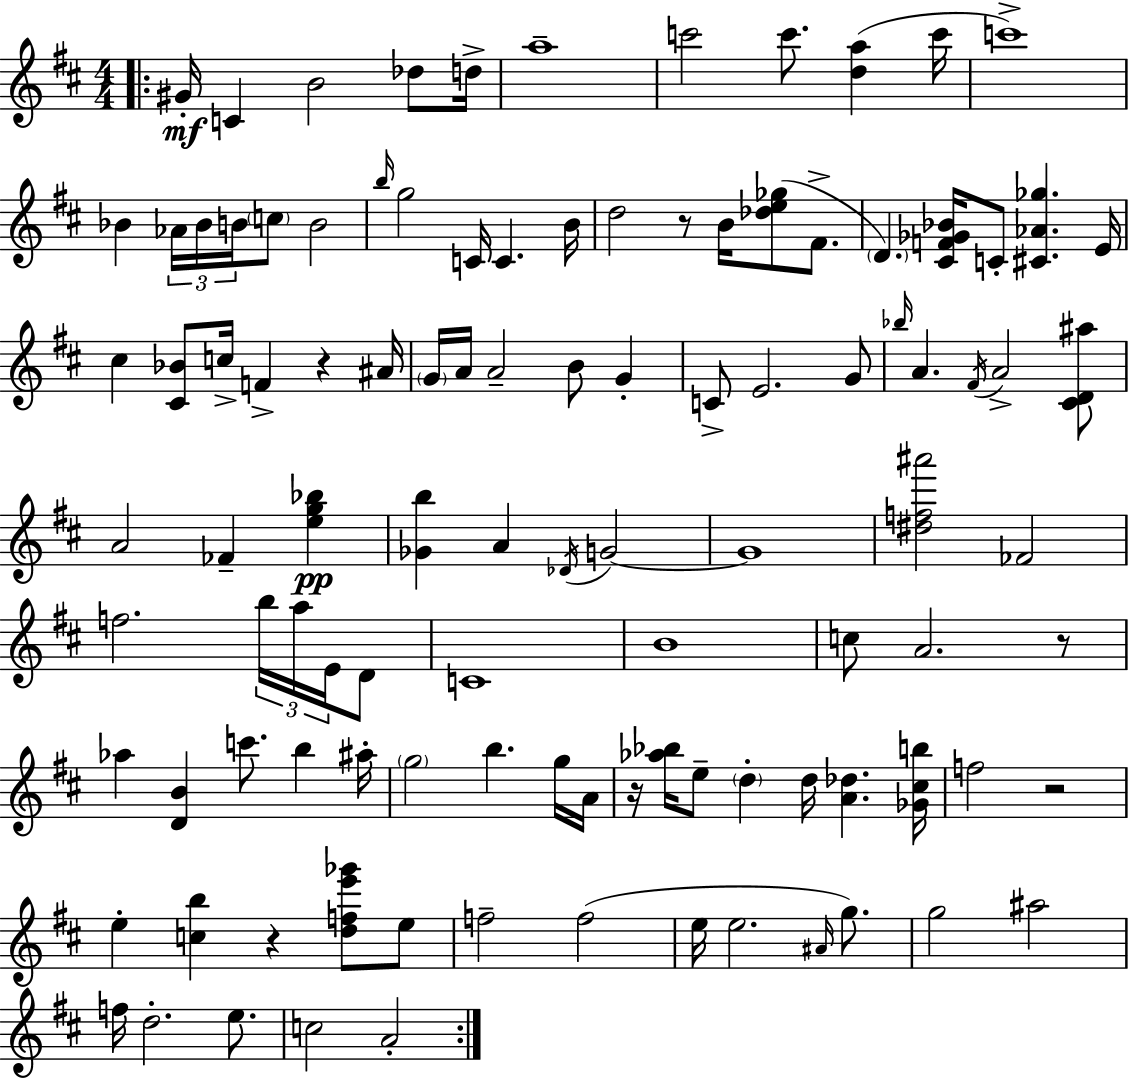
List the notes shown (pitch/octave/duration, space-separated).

G#4/s C4/q B4/h Db5/e D5/s A5/w C6/h C6/e. [D5,A5]/q C6/s C6/w Bb4/q 3(Ab4/s Bb4/s B4/s) C5/e B4/h {B5/s} G5/h C4/s C4/q. B4/s D5/h R/e B4/s [Db5,E5,Gb5]/e F#4/e. D4/q. [C#4,F4,Gb4,Bb4]/s C4/e [C#4,Ab4,Gb5]/q. E4/s C#5/q [C#4,Bb4]/e C5/s F4/q R/q A#4/s G4/s A4/s A4/h B4/e G4/q C4/e E4/h. G4/e {Bb5/s} A4/q. {F#4/s} A4/h [C#4,D4,A#5]/e A4/h Fb4/q [E5,G5,Bb5]/q [Gb4,B5]/q A4/q {Db4/s} G4/h G4/w [D#5,F5,A#6]/h Fb4/h F5/h. 3(B5/s A5/s E4/s) D4/e C4/w B4/w C5/e A4/h. R/e Ab5/q [D4,B4]/q C6/e. B5/q A#5/s G5/h B5/q. G5/s A4/s R/s [Ab5,Bb5]/s E5/e D5/q D5/s [A4,Db5]/q. [Gb4,C#5,B5]/s F5/h R/h E5/q [C5,B5]/q R/q [D5,F5,E6,Gb6]/e E5/e F5/h F5/h E5/s E5/h. {A#4/s} G5/e. G5/h A#5/h F5/s D5/h. E5/e. C5/h A4/h